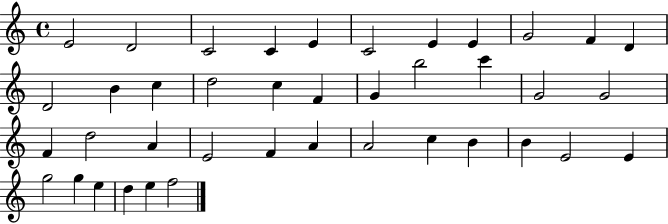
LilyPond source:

{
  \clef treble
  \time 4/4
  \defaultTimeSignature
  \key c \major
  e'2 d'2 | c'2 c'4 e'4 | c'2 e'4 e'4 | g'2 f'4 d'4 | \break d'2 b'4 c''4 | d''2 c''4 f'4 | g'4 b''2 c'''4 | g'2 g'2 | \break f'4 d''2 a'4 | e'2 f'4 a'4 | a'2 c''4 b'4 | b'4 e'2 e'4 | \break g''2 g''4 e''4 | d''4 e''4 f''2 | \bar "|."
}